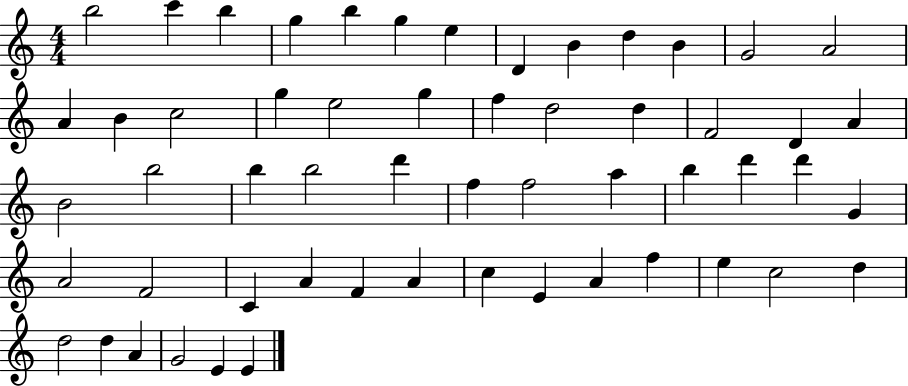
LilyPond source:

{
  \clef treble
  \numericTimeSignature
  \time 4/4
  \key c \major
  b''2 c'''4 b''4 | g''4 b''4 g''4 e''4 | d'4 b'4 d''4 b'4 | g'2 a'2 | \break a'4 b'4 c''2 | g''4 e''2 g''4 | f''4 d''2 d''4 | f'2 d'4 a'4 | \break b'2 b''2 | b''4 b''2 d'''4 | f''4 f''2 a''4 | b''4 d'''4 d'''4 g'4 | \break a'2 f'2 | c'4 a'4 f'4 a'4 | c''4 e'4 a'4 f''4 | e''4 c''2 d''4 | \break d''2 d''4 a'4 | g'2 e'4 e'4 | \bar "|."
}